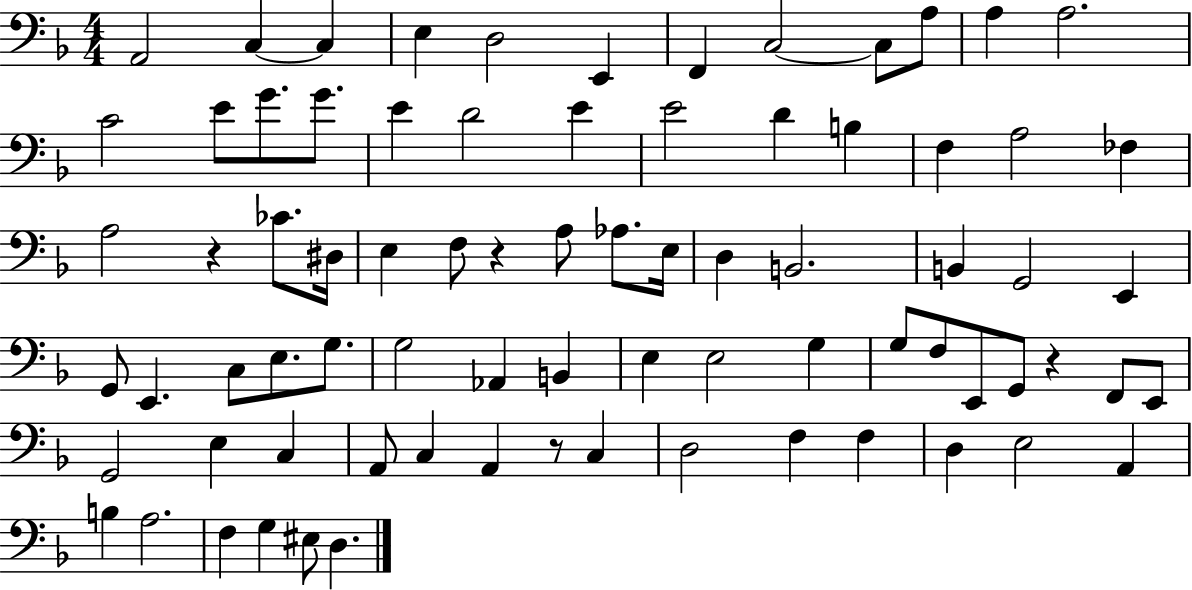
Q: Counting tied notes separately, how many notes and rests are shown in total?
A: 78